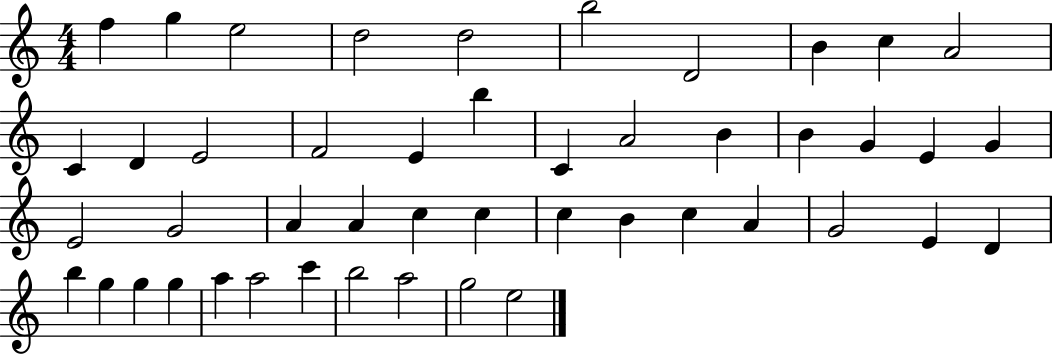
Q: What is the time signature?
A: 4/4